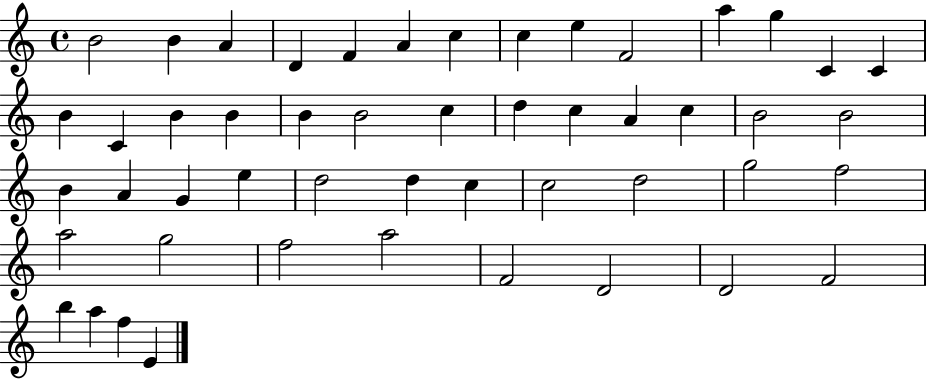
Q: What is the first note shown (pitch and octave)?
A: B4